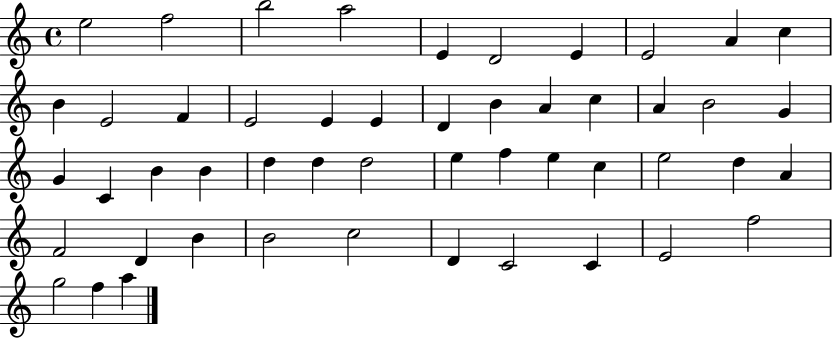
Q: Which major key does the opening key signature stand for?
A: C major